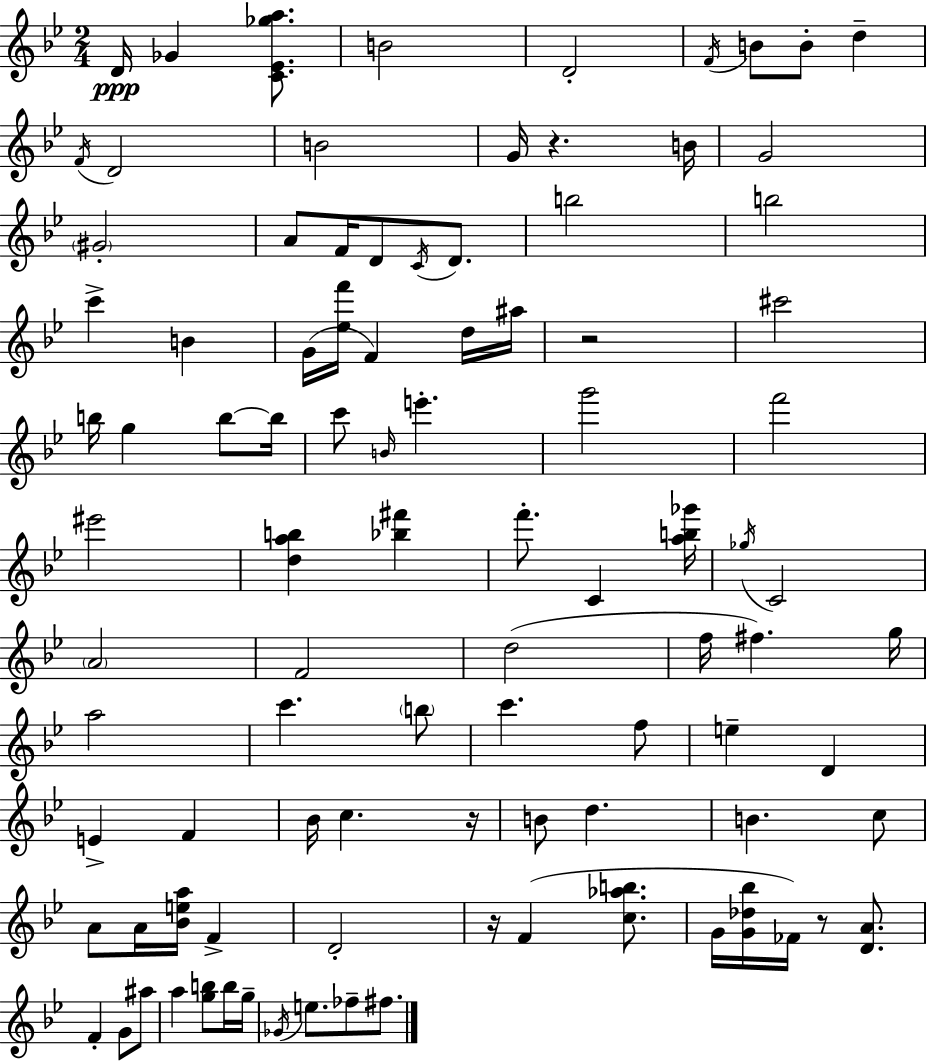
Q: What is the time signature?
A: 2/4